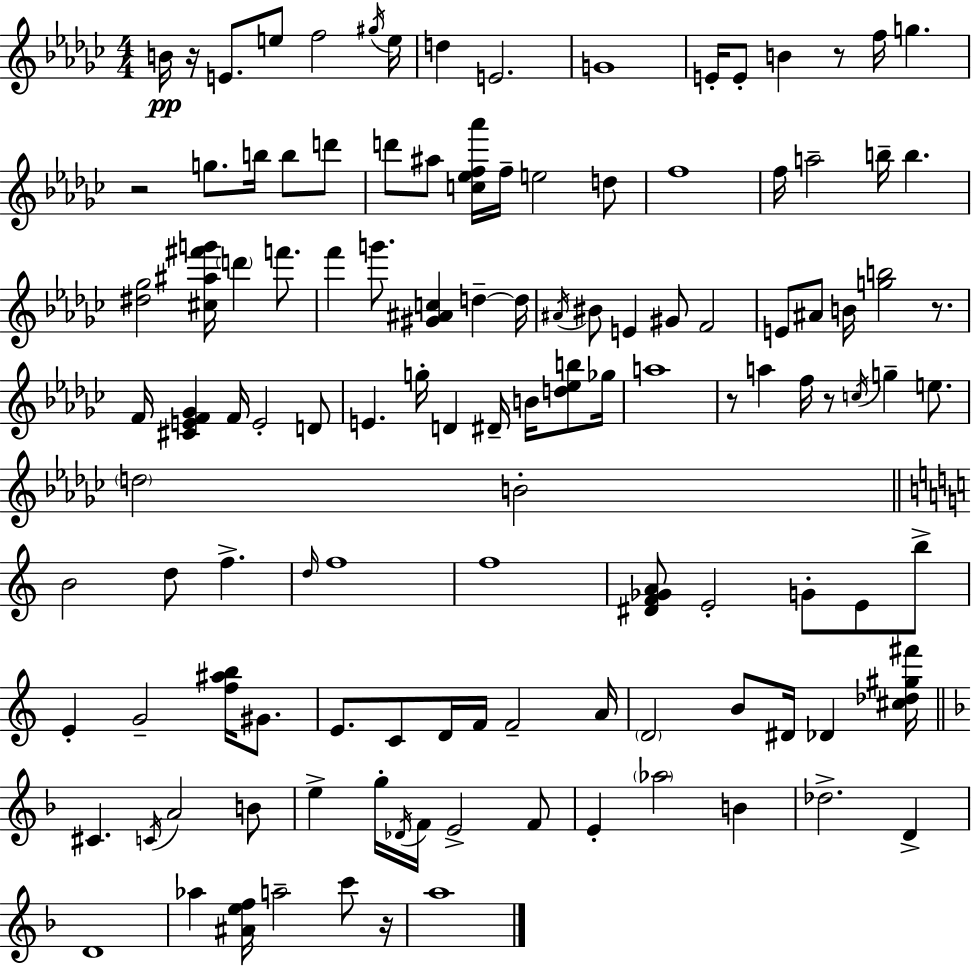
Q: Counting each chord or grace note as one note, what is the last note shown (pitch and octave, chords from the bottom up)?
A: A5